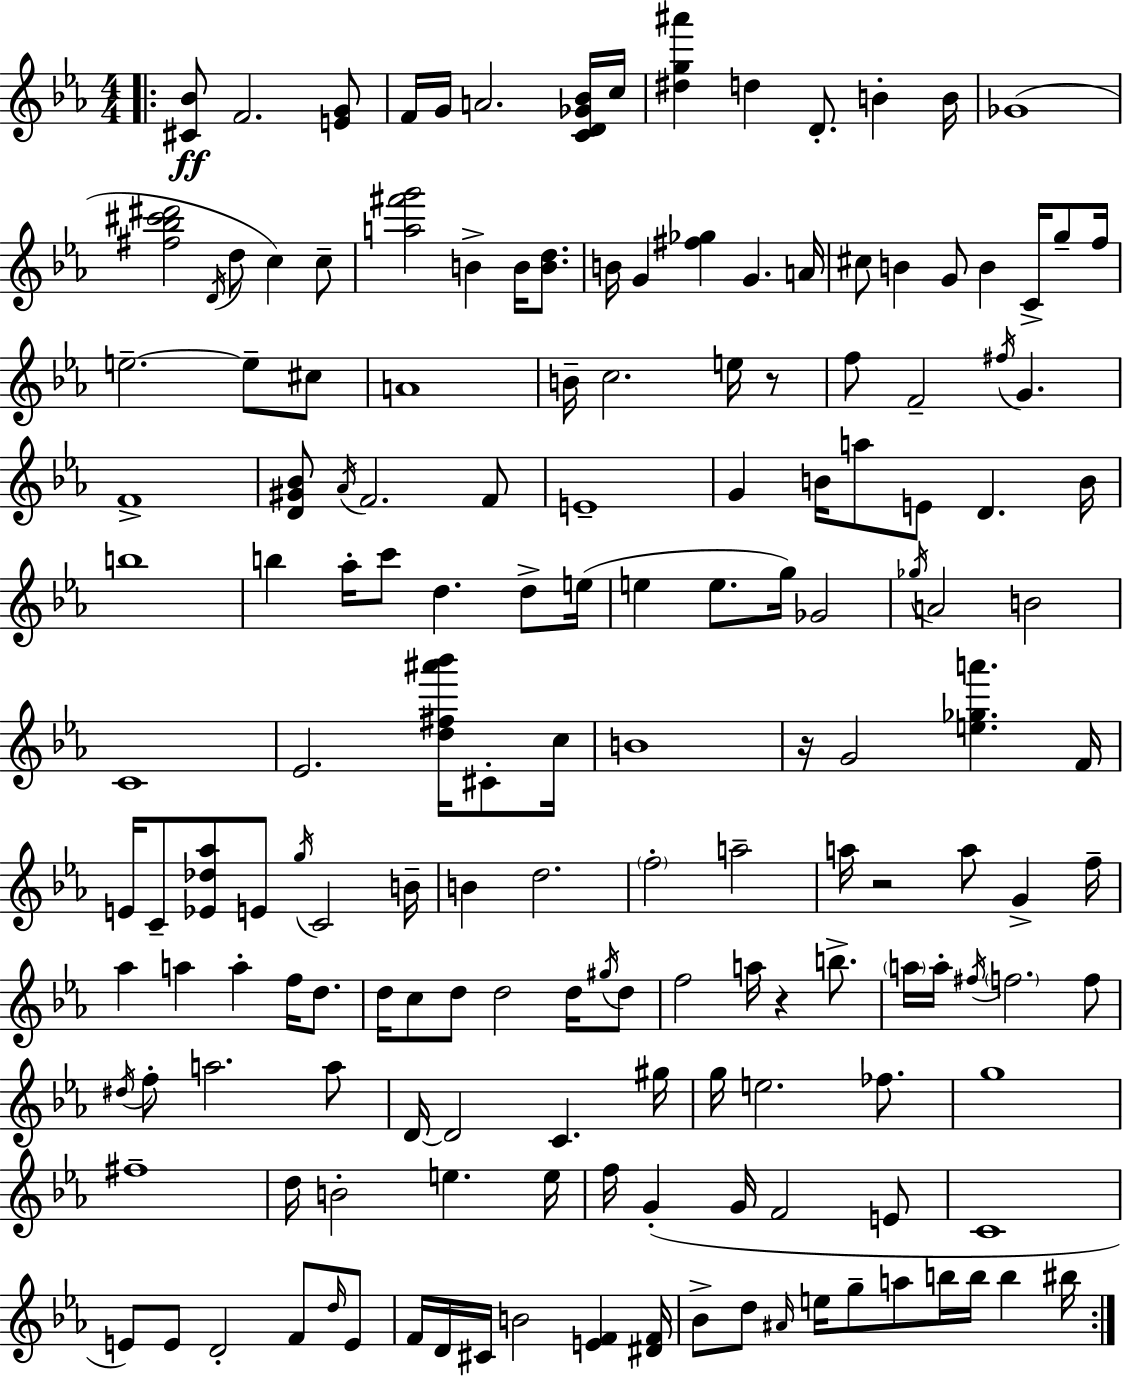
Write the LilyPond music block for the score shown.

{
  \clef treble
  \numericTimeSignature
  \time 4/4
  \key ees \major
  \repeat volta 2 { \bar ".|:" <cis' bes'>8\ff f'2. <e' g'>8 | f'16 g'16 a'2. <c' d' ges' bes'>16 c''16 | <dis'' g'' ais'''>4 d''4 d'8.-. b'4-. b'16 | ges'1( | \break <fis'' bes'' cis''' dis'''>2 \acciaccatura { d'16 } d''8 c''4) c''8-- | <a'' fis''' g'''>2 b'4-> b'16 <b' d''>8. | b'16 g'4 <fis'' ges''>4 g'4. a'16 | cis''8 b'4 g'8 b'4 c'16-> g''8-- f''16 | \break e''2.--~ e''8-- cis''8 | a'1 | b'16-- c''2. e''16 r8 | f''8 f'2-- \acciaccatura { fis''16 } g'4. | \break f'1-> | <d' gis' bes'>8 \acciaccatura { aes'16 } f'2. f'8 | e'1-- | g'4 b'16 a''8 e'8 d'4. b'16 | \break b''1 | b''4 aes''16-. c'''8 d''4. d''8-> e''16( | e''4 e''8. g''16) ges'2 | \acciaccatura { ges''16 } a'2 b'2 | \break c'1 | ees'2. <d'' fis'' ais''' bes'''>16 cis'8-. c''16 | b'1 | r16 g'2 <e'' ges'' a'''>4. f'16 | \break e'16 c'8-- <ees' des'' aes''>8 e'8 \acciaccatura { g''16 } c'2 b'16-- | b'4 d''2. | \parenthesize f''2-. a''2-- | a''16 r2 a''8 g'4-> f''16-- | \break aes''4 a''4 a''4-. f''16 d''8. | d''16 c''8 d''8 d''2 d''16 \acciaccatura { gis''16 } d''8 | f''2 a''16 r4 b''8.-> | \parenthesize a''16 a''16-. \acciaccatura { fis''16 } \parenthesize f''2. f''8 | \break \acciaccatura { dis''16 } f''8-. a''2. a''8 | d'16~ d'2 c'4. gis''16 | g''16 e''2. fes''8. | g''1 | \break fis''1-- | d''16 b'2-. e''4. e''16 | f''16 g'4-.( g'16 f'2 e'8 | c'1 | \break e'8) e'8 d'2-. f'8 \grace { d''16 } e'8 | f'16 d'16 cis'16 b'2 <e' f'>4 <dis' f'>16 | bes'8-> d''8 \grace { ais'16 } e''16 g''8-- a''8 b''16 b''16 b''4 bis''16 | }
}